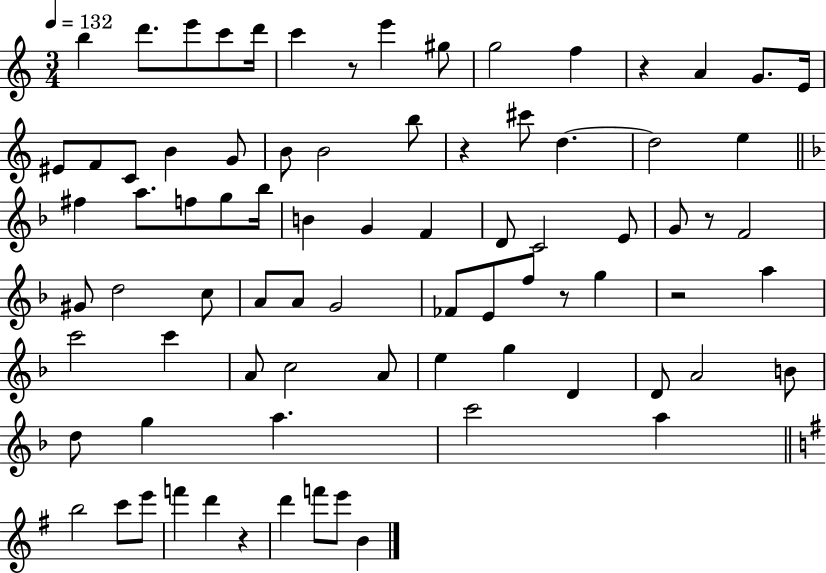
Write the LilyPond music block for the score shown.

{
  \clef treble
  \numericTimeSignature
  \time 3/4
  \key c \major
  \tempo 4 = 132
  b''4 d'''8. e'''8 c'''8 d'''16 | c'''4 r8 e'''4 gis''8 | g''2 f''4 | r4 a'4 g'8. e'16 | \break eis'8 f'8 c'8 b'4 g'8 | b'8 b'2 b''8 | r4 cis'''8 d''4.~ | d''2 e''4 | \break \bar "||" \break \key f \major fis''4 a''8. f''8 g''8 bes''16 | b'4 g'4 f'4 | d'8 c'2 e'8 | g'8 r8 f'2 | \break gis'8 d''2 c''8 | a'8 a'8 g'2 | fes'8 e'8 f''8 r8 g''4 | r2 a''4 | \break c'''2 c'''4 | a'8 c''2 a'8 | e''4 g''4 d'4 | d'8 a'2 b'8 | \break d''8 g''4 a''4. | c'''2 a''4 | \bar "||" \break \key e \minor b''2 c'''8 e'''8 | f'''4 d'''4 r4 | d'''4 f'''8 e'''8 b'4 | \bar "|."
}